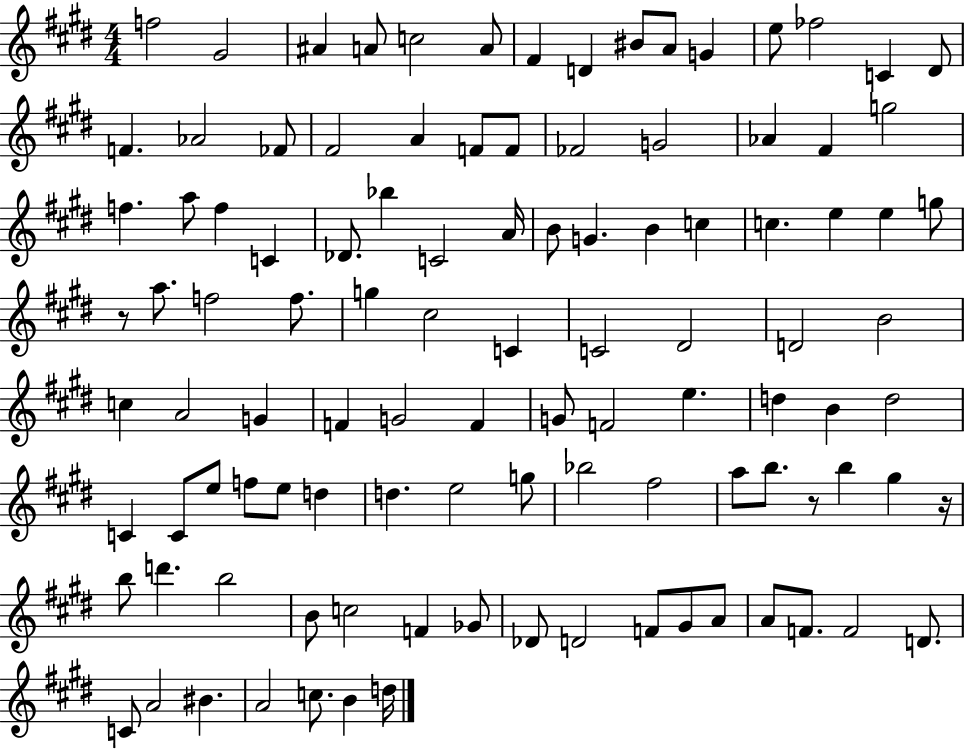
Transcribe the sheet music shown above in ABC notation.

X:1
T:
M:4/4
L:1/8
K:E
=f4 G4 | ^A2 =A =c4 =A | F2 =D2 ^B A =G2 | e _f4 =C2 D |
=F3 _A4 _F | F4 A2 =F =F | _F4 =G4 | _A2 F2 =g4 |
=f3 a =f2 =C2 | _D3/2 _b2 =C4 A/2 | B =G3 B2 =c2 | =c3 e2 e2 =g |
z a3/2 =f4 =f3/2 | =g2 c4 =C2 | =C4 D4 | =D4 B4 |
=c2 A4 =G2 | =F2 =G4 =F2 | =G =F4 e3 | =d2 B2 =d4 |
=C2 =C e =f e =d2 | =d3 e4 =g | _b4 f4 | a b3/2 z b2 g2 z/2 |
b =d'3 b4 | B =c4 =F2 _G | _D =D4 =F G A | A =F3/2 =F4 =D3/2 |
=C A4 ^B3 | A4 =c3/2 B2 =d/2 |]